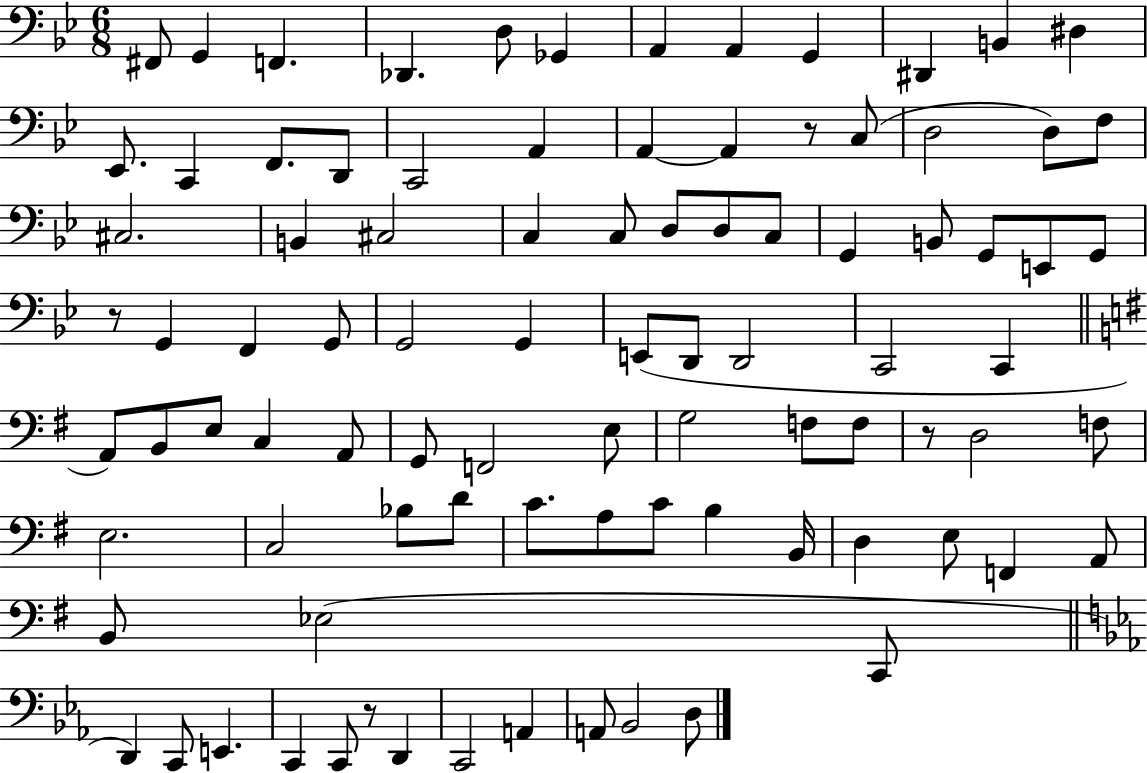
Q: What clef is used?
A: bass